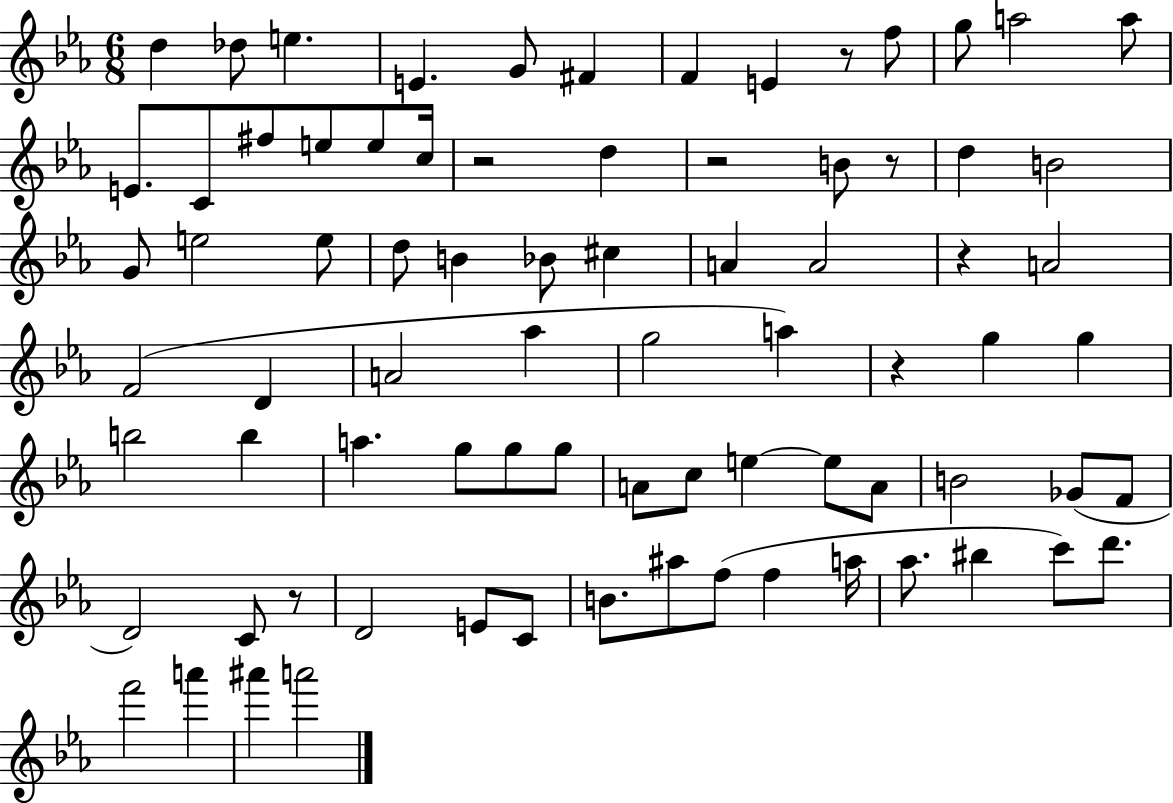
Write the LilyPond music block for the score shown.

{
  \clef treble
  \numericTimeSignature
  \time 6/8
  \key ees \major
  d''4 des''8 e''4. | e'4. g'8 fis'4 | f'4 e'4 r8 f''8 | g''8 a''2 a''8 | \break e'8. c'8 fis''8 e''8 e''8 c''16 | r2 d''4 | r2 b'8 r8 | d''4 b'2 | \break g'8 e''2 e''8 | d''8 b'4 bes'8 cis''4 | a'4 a'2 | r4 a'2 | \break f'2( d'4 | a'2 aes''4 | g''2 a''4) | r4 g''4 g''4 | \break b''2 b''4 | a''4. g''8 g''8 g''8 | a'8 c''8 e''4~ e''8 a'8 | b'2 ges'8( f'8 | \break d'2) c'8 r8 | d'2 e'8 c'8 | b'8. ais''8 f''8( f''4 a''16 | aes''8. bis''4 c'''8) d'''8. | \break f'''2 a'''4 | ais'''4 a'''2 | \bar "|."
}